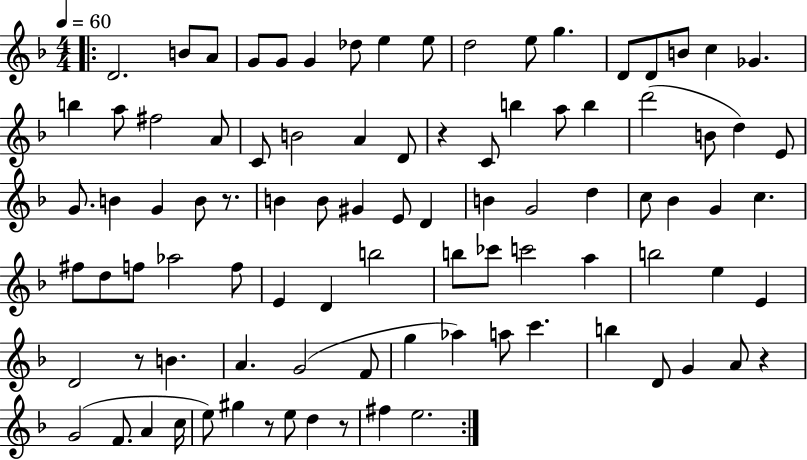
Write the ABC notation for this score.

X:1
T:
M:4/4
L:1/8
Q:1/4=60
K:F
|: D6 =B A | G G G2 _d e2 e | d4 e g3 | D D =B c2 _G3 |
=b2 a ^f4 A | C =B4 A2 D | z2 C =b2 a =b2 | (d'4 =B d2) E |
G3/2 =B2 G2 =B z3/2 | =B2 =B ^G2 E D2 | =B2 G4 d2 | c B2 G2 c3 |
^f d =f _a4 =f | E2 D2 =b4 | =b _c' =c'4 a2 | =b4 e2 E2 |
D4 z =B3 | A3 (G4 F | g2 _a2) =a c'3 | =b2 D G2 A z2 |
(G4 F3/2 A2 c/2 | e) ^g2 z e d2 z | ^f2 e6 :|